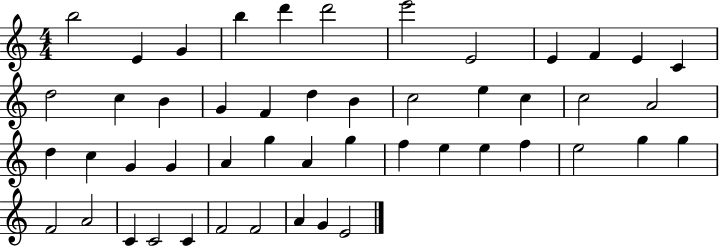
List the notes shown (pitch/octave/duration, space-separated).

B5/h E4/q G4/q B5/q D6/q D6/h E6/h E4/h E4/q F4/q E4/q C4/q D5/h C5/q B4/q G4/q F4/q D5/q B4/q C5/h E5/q C5/q C5/h A4/h D5/q C5/q G4/q G4/q A4/q G5/q A4/q G5/q F5/q E5/q E5/q F5/q E5/h G5/q G5/q F4/h A4/h C4/q C4/h C4/q F4/h F4/h A4/q G4/q E4/h